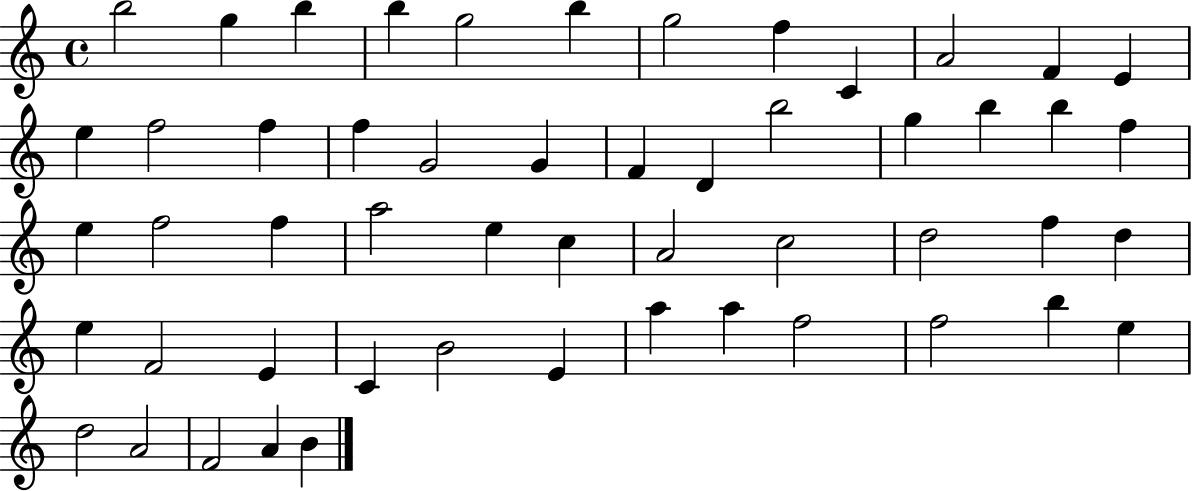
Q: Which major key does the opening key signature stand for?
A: C major